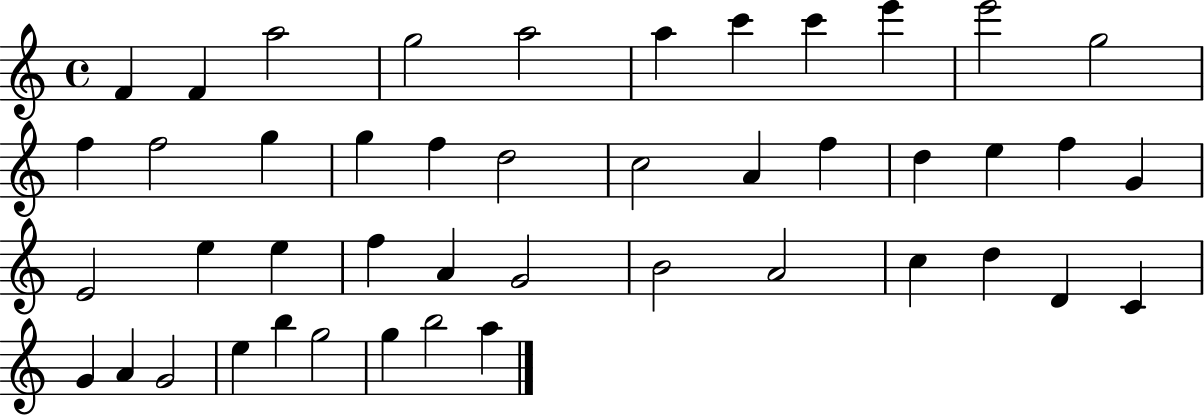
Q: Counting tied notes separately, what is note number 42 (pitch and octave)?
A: G5